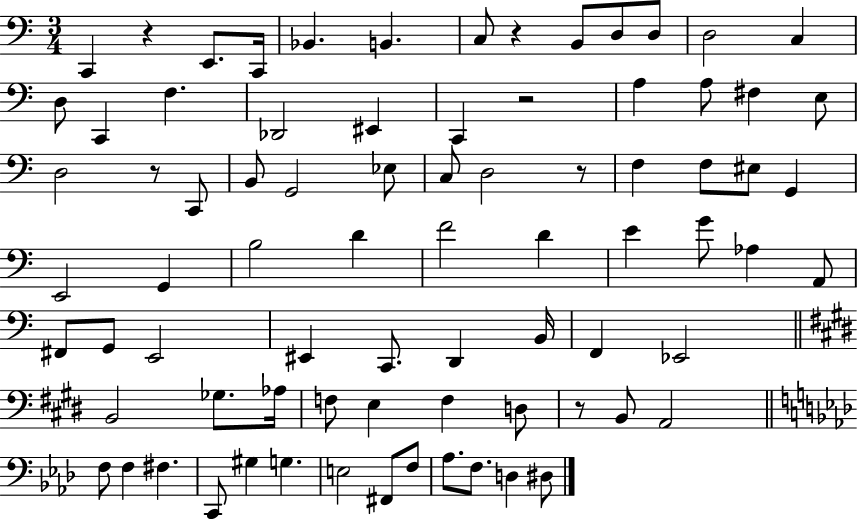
C2/q R/q E2/e. C2/s Bb2/q. B2/q. C3/e R/q B2/e D3/e D3/e D3/h C3/q D3/e C2/q F3/q. Db2/h E#2/q C2/q R/h A3/q A3/e F#3/q E3/e D3/h R/e C2/e B2/e G2/h Eb3/e C3/e D3/h R/e F3/q F3/e E#3/e G2/q E2/h G2/q B3/h D4/q F4/h D4/q E4/q G4/e Ab3/q A2/e F#2/e G2/e E2/h E#2/q C2/e. D2/q B2/s F2/q Eb2/h B2/h Gb3/e. Ab3/s F3/e E3/q F3/q D3/e R/e B2/e A2/h F3/e F3/q F#3/q. C2/e G#3/q G3/q. E3/h F#2/e F3/e Ab3/e. F3/e. D3/q D#3/e